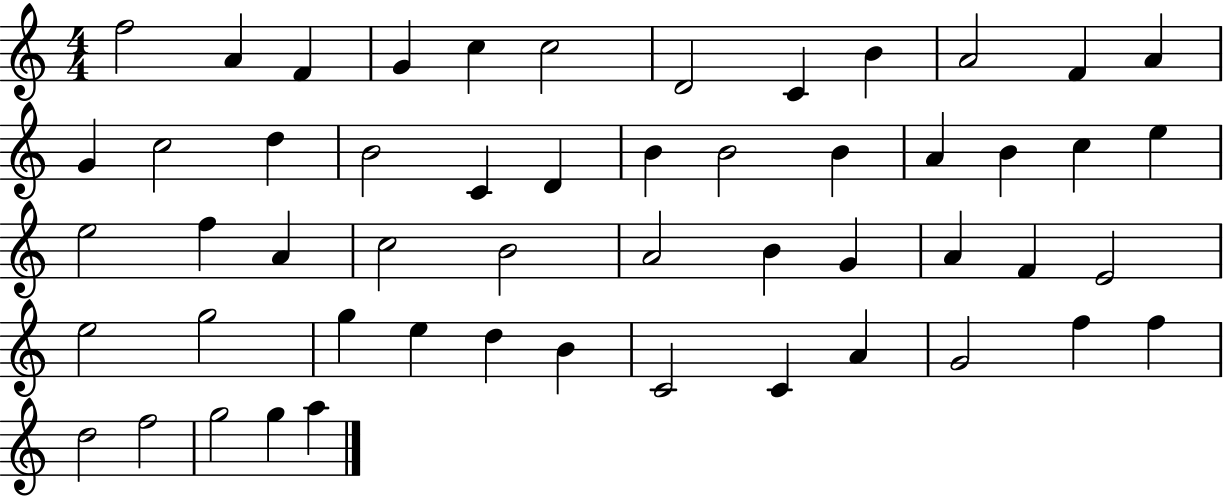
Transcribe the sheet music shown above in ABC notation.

X:1
T:
M:4/4
L:1/8
K:C
f4 A2 F2 | G2 c2 c4 | D4 C2 B2 | A4 F2 A2 |
G2 c4 d2 | B4 C2 D2 | B2 B4 B2 | A2 B2 c2 e2 |
e4 f2 A2 | c4 B4 | A4 B2 G2 | A2 F2 E4 |
e4 g4 | g2 e2 d2 B2 | C4 C2 A2 | G4 f2 f2 |
d4 f4 | g4 g2 a2 |]